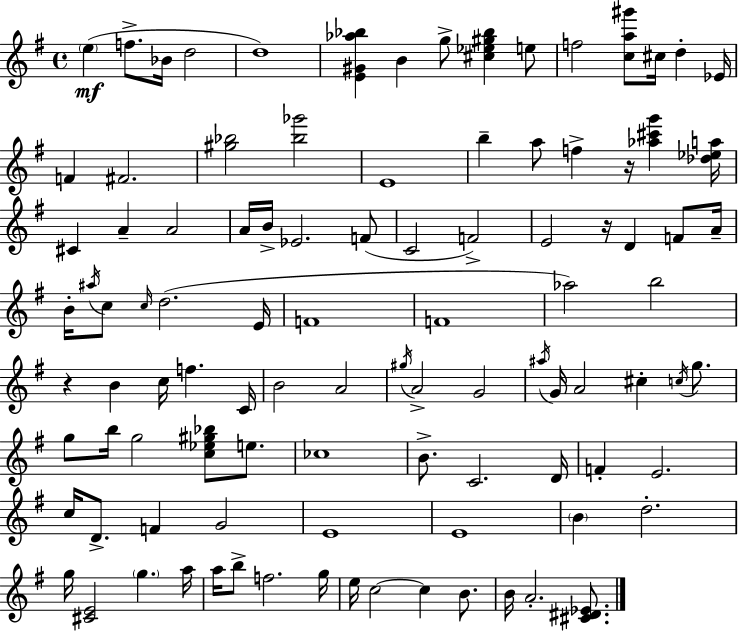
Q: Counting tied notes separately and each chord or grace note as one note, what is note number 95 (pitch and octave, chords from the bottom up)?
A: B4